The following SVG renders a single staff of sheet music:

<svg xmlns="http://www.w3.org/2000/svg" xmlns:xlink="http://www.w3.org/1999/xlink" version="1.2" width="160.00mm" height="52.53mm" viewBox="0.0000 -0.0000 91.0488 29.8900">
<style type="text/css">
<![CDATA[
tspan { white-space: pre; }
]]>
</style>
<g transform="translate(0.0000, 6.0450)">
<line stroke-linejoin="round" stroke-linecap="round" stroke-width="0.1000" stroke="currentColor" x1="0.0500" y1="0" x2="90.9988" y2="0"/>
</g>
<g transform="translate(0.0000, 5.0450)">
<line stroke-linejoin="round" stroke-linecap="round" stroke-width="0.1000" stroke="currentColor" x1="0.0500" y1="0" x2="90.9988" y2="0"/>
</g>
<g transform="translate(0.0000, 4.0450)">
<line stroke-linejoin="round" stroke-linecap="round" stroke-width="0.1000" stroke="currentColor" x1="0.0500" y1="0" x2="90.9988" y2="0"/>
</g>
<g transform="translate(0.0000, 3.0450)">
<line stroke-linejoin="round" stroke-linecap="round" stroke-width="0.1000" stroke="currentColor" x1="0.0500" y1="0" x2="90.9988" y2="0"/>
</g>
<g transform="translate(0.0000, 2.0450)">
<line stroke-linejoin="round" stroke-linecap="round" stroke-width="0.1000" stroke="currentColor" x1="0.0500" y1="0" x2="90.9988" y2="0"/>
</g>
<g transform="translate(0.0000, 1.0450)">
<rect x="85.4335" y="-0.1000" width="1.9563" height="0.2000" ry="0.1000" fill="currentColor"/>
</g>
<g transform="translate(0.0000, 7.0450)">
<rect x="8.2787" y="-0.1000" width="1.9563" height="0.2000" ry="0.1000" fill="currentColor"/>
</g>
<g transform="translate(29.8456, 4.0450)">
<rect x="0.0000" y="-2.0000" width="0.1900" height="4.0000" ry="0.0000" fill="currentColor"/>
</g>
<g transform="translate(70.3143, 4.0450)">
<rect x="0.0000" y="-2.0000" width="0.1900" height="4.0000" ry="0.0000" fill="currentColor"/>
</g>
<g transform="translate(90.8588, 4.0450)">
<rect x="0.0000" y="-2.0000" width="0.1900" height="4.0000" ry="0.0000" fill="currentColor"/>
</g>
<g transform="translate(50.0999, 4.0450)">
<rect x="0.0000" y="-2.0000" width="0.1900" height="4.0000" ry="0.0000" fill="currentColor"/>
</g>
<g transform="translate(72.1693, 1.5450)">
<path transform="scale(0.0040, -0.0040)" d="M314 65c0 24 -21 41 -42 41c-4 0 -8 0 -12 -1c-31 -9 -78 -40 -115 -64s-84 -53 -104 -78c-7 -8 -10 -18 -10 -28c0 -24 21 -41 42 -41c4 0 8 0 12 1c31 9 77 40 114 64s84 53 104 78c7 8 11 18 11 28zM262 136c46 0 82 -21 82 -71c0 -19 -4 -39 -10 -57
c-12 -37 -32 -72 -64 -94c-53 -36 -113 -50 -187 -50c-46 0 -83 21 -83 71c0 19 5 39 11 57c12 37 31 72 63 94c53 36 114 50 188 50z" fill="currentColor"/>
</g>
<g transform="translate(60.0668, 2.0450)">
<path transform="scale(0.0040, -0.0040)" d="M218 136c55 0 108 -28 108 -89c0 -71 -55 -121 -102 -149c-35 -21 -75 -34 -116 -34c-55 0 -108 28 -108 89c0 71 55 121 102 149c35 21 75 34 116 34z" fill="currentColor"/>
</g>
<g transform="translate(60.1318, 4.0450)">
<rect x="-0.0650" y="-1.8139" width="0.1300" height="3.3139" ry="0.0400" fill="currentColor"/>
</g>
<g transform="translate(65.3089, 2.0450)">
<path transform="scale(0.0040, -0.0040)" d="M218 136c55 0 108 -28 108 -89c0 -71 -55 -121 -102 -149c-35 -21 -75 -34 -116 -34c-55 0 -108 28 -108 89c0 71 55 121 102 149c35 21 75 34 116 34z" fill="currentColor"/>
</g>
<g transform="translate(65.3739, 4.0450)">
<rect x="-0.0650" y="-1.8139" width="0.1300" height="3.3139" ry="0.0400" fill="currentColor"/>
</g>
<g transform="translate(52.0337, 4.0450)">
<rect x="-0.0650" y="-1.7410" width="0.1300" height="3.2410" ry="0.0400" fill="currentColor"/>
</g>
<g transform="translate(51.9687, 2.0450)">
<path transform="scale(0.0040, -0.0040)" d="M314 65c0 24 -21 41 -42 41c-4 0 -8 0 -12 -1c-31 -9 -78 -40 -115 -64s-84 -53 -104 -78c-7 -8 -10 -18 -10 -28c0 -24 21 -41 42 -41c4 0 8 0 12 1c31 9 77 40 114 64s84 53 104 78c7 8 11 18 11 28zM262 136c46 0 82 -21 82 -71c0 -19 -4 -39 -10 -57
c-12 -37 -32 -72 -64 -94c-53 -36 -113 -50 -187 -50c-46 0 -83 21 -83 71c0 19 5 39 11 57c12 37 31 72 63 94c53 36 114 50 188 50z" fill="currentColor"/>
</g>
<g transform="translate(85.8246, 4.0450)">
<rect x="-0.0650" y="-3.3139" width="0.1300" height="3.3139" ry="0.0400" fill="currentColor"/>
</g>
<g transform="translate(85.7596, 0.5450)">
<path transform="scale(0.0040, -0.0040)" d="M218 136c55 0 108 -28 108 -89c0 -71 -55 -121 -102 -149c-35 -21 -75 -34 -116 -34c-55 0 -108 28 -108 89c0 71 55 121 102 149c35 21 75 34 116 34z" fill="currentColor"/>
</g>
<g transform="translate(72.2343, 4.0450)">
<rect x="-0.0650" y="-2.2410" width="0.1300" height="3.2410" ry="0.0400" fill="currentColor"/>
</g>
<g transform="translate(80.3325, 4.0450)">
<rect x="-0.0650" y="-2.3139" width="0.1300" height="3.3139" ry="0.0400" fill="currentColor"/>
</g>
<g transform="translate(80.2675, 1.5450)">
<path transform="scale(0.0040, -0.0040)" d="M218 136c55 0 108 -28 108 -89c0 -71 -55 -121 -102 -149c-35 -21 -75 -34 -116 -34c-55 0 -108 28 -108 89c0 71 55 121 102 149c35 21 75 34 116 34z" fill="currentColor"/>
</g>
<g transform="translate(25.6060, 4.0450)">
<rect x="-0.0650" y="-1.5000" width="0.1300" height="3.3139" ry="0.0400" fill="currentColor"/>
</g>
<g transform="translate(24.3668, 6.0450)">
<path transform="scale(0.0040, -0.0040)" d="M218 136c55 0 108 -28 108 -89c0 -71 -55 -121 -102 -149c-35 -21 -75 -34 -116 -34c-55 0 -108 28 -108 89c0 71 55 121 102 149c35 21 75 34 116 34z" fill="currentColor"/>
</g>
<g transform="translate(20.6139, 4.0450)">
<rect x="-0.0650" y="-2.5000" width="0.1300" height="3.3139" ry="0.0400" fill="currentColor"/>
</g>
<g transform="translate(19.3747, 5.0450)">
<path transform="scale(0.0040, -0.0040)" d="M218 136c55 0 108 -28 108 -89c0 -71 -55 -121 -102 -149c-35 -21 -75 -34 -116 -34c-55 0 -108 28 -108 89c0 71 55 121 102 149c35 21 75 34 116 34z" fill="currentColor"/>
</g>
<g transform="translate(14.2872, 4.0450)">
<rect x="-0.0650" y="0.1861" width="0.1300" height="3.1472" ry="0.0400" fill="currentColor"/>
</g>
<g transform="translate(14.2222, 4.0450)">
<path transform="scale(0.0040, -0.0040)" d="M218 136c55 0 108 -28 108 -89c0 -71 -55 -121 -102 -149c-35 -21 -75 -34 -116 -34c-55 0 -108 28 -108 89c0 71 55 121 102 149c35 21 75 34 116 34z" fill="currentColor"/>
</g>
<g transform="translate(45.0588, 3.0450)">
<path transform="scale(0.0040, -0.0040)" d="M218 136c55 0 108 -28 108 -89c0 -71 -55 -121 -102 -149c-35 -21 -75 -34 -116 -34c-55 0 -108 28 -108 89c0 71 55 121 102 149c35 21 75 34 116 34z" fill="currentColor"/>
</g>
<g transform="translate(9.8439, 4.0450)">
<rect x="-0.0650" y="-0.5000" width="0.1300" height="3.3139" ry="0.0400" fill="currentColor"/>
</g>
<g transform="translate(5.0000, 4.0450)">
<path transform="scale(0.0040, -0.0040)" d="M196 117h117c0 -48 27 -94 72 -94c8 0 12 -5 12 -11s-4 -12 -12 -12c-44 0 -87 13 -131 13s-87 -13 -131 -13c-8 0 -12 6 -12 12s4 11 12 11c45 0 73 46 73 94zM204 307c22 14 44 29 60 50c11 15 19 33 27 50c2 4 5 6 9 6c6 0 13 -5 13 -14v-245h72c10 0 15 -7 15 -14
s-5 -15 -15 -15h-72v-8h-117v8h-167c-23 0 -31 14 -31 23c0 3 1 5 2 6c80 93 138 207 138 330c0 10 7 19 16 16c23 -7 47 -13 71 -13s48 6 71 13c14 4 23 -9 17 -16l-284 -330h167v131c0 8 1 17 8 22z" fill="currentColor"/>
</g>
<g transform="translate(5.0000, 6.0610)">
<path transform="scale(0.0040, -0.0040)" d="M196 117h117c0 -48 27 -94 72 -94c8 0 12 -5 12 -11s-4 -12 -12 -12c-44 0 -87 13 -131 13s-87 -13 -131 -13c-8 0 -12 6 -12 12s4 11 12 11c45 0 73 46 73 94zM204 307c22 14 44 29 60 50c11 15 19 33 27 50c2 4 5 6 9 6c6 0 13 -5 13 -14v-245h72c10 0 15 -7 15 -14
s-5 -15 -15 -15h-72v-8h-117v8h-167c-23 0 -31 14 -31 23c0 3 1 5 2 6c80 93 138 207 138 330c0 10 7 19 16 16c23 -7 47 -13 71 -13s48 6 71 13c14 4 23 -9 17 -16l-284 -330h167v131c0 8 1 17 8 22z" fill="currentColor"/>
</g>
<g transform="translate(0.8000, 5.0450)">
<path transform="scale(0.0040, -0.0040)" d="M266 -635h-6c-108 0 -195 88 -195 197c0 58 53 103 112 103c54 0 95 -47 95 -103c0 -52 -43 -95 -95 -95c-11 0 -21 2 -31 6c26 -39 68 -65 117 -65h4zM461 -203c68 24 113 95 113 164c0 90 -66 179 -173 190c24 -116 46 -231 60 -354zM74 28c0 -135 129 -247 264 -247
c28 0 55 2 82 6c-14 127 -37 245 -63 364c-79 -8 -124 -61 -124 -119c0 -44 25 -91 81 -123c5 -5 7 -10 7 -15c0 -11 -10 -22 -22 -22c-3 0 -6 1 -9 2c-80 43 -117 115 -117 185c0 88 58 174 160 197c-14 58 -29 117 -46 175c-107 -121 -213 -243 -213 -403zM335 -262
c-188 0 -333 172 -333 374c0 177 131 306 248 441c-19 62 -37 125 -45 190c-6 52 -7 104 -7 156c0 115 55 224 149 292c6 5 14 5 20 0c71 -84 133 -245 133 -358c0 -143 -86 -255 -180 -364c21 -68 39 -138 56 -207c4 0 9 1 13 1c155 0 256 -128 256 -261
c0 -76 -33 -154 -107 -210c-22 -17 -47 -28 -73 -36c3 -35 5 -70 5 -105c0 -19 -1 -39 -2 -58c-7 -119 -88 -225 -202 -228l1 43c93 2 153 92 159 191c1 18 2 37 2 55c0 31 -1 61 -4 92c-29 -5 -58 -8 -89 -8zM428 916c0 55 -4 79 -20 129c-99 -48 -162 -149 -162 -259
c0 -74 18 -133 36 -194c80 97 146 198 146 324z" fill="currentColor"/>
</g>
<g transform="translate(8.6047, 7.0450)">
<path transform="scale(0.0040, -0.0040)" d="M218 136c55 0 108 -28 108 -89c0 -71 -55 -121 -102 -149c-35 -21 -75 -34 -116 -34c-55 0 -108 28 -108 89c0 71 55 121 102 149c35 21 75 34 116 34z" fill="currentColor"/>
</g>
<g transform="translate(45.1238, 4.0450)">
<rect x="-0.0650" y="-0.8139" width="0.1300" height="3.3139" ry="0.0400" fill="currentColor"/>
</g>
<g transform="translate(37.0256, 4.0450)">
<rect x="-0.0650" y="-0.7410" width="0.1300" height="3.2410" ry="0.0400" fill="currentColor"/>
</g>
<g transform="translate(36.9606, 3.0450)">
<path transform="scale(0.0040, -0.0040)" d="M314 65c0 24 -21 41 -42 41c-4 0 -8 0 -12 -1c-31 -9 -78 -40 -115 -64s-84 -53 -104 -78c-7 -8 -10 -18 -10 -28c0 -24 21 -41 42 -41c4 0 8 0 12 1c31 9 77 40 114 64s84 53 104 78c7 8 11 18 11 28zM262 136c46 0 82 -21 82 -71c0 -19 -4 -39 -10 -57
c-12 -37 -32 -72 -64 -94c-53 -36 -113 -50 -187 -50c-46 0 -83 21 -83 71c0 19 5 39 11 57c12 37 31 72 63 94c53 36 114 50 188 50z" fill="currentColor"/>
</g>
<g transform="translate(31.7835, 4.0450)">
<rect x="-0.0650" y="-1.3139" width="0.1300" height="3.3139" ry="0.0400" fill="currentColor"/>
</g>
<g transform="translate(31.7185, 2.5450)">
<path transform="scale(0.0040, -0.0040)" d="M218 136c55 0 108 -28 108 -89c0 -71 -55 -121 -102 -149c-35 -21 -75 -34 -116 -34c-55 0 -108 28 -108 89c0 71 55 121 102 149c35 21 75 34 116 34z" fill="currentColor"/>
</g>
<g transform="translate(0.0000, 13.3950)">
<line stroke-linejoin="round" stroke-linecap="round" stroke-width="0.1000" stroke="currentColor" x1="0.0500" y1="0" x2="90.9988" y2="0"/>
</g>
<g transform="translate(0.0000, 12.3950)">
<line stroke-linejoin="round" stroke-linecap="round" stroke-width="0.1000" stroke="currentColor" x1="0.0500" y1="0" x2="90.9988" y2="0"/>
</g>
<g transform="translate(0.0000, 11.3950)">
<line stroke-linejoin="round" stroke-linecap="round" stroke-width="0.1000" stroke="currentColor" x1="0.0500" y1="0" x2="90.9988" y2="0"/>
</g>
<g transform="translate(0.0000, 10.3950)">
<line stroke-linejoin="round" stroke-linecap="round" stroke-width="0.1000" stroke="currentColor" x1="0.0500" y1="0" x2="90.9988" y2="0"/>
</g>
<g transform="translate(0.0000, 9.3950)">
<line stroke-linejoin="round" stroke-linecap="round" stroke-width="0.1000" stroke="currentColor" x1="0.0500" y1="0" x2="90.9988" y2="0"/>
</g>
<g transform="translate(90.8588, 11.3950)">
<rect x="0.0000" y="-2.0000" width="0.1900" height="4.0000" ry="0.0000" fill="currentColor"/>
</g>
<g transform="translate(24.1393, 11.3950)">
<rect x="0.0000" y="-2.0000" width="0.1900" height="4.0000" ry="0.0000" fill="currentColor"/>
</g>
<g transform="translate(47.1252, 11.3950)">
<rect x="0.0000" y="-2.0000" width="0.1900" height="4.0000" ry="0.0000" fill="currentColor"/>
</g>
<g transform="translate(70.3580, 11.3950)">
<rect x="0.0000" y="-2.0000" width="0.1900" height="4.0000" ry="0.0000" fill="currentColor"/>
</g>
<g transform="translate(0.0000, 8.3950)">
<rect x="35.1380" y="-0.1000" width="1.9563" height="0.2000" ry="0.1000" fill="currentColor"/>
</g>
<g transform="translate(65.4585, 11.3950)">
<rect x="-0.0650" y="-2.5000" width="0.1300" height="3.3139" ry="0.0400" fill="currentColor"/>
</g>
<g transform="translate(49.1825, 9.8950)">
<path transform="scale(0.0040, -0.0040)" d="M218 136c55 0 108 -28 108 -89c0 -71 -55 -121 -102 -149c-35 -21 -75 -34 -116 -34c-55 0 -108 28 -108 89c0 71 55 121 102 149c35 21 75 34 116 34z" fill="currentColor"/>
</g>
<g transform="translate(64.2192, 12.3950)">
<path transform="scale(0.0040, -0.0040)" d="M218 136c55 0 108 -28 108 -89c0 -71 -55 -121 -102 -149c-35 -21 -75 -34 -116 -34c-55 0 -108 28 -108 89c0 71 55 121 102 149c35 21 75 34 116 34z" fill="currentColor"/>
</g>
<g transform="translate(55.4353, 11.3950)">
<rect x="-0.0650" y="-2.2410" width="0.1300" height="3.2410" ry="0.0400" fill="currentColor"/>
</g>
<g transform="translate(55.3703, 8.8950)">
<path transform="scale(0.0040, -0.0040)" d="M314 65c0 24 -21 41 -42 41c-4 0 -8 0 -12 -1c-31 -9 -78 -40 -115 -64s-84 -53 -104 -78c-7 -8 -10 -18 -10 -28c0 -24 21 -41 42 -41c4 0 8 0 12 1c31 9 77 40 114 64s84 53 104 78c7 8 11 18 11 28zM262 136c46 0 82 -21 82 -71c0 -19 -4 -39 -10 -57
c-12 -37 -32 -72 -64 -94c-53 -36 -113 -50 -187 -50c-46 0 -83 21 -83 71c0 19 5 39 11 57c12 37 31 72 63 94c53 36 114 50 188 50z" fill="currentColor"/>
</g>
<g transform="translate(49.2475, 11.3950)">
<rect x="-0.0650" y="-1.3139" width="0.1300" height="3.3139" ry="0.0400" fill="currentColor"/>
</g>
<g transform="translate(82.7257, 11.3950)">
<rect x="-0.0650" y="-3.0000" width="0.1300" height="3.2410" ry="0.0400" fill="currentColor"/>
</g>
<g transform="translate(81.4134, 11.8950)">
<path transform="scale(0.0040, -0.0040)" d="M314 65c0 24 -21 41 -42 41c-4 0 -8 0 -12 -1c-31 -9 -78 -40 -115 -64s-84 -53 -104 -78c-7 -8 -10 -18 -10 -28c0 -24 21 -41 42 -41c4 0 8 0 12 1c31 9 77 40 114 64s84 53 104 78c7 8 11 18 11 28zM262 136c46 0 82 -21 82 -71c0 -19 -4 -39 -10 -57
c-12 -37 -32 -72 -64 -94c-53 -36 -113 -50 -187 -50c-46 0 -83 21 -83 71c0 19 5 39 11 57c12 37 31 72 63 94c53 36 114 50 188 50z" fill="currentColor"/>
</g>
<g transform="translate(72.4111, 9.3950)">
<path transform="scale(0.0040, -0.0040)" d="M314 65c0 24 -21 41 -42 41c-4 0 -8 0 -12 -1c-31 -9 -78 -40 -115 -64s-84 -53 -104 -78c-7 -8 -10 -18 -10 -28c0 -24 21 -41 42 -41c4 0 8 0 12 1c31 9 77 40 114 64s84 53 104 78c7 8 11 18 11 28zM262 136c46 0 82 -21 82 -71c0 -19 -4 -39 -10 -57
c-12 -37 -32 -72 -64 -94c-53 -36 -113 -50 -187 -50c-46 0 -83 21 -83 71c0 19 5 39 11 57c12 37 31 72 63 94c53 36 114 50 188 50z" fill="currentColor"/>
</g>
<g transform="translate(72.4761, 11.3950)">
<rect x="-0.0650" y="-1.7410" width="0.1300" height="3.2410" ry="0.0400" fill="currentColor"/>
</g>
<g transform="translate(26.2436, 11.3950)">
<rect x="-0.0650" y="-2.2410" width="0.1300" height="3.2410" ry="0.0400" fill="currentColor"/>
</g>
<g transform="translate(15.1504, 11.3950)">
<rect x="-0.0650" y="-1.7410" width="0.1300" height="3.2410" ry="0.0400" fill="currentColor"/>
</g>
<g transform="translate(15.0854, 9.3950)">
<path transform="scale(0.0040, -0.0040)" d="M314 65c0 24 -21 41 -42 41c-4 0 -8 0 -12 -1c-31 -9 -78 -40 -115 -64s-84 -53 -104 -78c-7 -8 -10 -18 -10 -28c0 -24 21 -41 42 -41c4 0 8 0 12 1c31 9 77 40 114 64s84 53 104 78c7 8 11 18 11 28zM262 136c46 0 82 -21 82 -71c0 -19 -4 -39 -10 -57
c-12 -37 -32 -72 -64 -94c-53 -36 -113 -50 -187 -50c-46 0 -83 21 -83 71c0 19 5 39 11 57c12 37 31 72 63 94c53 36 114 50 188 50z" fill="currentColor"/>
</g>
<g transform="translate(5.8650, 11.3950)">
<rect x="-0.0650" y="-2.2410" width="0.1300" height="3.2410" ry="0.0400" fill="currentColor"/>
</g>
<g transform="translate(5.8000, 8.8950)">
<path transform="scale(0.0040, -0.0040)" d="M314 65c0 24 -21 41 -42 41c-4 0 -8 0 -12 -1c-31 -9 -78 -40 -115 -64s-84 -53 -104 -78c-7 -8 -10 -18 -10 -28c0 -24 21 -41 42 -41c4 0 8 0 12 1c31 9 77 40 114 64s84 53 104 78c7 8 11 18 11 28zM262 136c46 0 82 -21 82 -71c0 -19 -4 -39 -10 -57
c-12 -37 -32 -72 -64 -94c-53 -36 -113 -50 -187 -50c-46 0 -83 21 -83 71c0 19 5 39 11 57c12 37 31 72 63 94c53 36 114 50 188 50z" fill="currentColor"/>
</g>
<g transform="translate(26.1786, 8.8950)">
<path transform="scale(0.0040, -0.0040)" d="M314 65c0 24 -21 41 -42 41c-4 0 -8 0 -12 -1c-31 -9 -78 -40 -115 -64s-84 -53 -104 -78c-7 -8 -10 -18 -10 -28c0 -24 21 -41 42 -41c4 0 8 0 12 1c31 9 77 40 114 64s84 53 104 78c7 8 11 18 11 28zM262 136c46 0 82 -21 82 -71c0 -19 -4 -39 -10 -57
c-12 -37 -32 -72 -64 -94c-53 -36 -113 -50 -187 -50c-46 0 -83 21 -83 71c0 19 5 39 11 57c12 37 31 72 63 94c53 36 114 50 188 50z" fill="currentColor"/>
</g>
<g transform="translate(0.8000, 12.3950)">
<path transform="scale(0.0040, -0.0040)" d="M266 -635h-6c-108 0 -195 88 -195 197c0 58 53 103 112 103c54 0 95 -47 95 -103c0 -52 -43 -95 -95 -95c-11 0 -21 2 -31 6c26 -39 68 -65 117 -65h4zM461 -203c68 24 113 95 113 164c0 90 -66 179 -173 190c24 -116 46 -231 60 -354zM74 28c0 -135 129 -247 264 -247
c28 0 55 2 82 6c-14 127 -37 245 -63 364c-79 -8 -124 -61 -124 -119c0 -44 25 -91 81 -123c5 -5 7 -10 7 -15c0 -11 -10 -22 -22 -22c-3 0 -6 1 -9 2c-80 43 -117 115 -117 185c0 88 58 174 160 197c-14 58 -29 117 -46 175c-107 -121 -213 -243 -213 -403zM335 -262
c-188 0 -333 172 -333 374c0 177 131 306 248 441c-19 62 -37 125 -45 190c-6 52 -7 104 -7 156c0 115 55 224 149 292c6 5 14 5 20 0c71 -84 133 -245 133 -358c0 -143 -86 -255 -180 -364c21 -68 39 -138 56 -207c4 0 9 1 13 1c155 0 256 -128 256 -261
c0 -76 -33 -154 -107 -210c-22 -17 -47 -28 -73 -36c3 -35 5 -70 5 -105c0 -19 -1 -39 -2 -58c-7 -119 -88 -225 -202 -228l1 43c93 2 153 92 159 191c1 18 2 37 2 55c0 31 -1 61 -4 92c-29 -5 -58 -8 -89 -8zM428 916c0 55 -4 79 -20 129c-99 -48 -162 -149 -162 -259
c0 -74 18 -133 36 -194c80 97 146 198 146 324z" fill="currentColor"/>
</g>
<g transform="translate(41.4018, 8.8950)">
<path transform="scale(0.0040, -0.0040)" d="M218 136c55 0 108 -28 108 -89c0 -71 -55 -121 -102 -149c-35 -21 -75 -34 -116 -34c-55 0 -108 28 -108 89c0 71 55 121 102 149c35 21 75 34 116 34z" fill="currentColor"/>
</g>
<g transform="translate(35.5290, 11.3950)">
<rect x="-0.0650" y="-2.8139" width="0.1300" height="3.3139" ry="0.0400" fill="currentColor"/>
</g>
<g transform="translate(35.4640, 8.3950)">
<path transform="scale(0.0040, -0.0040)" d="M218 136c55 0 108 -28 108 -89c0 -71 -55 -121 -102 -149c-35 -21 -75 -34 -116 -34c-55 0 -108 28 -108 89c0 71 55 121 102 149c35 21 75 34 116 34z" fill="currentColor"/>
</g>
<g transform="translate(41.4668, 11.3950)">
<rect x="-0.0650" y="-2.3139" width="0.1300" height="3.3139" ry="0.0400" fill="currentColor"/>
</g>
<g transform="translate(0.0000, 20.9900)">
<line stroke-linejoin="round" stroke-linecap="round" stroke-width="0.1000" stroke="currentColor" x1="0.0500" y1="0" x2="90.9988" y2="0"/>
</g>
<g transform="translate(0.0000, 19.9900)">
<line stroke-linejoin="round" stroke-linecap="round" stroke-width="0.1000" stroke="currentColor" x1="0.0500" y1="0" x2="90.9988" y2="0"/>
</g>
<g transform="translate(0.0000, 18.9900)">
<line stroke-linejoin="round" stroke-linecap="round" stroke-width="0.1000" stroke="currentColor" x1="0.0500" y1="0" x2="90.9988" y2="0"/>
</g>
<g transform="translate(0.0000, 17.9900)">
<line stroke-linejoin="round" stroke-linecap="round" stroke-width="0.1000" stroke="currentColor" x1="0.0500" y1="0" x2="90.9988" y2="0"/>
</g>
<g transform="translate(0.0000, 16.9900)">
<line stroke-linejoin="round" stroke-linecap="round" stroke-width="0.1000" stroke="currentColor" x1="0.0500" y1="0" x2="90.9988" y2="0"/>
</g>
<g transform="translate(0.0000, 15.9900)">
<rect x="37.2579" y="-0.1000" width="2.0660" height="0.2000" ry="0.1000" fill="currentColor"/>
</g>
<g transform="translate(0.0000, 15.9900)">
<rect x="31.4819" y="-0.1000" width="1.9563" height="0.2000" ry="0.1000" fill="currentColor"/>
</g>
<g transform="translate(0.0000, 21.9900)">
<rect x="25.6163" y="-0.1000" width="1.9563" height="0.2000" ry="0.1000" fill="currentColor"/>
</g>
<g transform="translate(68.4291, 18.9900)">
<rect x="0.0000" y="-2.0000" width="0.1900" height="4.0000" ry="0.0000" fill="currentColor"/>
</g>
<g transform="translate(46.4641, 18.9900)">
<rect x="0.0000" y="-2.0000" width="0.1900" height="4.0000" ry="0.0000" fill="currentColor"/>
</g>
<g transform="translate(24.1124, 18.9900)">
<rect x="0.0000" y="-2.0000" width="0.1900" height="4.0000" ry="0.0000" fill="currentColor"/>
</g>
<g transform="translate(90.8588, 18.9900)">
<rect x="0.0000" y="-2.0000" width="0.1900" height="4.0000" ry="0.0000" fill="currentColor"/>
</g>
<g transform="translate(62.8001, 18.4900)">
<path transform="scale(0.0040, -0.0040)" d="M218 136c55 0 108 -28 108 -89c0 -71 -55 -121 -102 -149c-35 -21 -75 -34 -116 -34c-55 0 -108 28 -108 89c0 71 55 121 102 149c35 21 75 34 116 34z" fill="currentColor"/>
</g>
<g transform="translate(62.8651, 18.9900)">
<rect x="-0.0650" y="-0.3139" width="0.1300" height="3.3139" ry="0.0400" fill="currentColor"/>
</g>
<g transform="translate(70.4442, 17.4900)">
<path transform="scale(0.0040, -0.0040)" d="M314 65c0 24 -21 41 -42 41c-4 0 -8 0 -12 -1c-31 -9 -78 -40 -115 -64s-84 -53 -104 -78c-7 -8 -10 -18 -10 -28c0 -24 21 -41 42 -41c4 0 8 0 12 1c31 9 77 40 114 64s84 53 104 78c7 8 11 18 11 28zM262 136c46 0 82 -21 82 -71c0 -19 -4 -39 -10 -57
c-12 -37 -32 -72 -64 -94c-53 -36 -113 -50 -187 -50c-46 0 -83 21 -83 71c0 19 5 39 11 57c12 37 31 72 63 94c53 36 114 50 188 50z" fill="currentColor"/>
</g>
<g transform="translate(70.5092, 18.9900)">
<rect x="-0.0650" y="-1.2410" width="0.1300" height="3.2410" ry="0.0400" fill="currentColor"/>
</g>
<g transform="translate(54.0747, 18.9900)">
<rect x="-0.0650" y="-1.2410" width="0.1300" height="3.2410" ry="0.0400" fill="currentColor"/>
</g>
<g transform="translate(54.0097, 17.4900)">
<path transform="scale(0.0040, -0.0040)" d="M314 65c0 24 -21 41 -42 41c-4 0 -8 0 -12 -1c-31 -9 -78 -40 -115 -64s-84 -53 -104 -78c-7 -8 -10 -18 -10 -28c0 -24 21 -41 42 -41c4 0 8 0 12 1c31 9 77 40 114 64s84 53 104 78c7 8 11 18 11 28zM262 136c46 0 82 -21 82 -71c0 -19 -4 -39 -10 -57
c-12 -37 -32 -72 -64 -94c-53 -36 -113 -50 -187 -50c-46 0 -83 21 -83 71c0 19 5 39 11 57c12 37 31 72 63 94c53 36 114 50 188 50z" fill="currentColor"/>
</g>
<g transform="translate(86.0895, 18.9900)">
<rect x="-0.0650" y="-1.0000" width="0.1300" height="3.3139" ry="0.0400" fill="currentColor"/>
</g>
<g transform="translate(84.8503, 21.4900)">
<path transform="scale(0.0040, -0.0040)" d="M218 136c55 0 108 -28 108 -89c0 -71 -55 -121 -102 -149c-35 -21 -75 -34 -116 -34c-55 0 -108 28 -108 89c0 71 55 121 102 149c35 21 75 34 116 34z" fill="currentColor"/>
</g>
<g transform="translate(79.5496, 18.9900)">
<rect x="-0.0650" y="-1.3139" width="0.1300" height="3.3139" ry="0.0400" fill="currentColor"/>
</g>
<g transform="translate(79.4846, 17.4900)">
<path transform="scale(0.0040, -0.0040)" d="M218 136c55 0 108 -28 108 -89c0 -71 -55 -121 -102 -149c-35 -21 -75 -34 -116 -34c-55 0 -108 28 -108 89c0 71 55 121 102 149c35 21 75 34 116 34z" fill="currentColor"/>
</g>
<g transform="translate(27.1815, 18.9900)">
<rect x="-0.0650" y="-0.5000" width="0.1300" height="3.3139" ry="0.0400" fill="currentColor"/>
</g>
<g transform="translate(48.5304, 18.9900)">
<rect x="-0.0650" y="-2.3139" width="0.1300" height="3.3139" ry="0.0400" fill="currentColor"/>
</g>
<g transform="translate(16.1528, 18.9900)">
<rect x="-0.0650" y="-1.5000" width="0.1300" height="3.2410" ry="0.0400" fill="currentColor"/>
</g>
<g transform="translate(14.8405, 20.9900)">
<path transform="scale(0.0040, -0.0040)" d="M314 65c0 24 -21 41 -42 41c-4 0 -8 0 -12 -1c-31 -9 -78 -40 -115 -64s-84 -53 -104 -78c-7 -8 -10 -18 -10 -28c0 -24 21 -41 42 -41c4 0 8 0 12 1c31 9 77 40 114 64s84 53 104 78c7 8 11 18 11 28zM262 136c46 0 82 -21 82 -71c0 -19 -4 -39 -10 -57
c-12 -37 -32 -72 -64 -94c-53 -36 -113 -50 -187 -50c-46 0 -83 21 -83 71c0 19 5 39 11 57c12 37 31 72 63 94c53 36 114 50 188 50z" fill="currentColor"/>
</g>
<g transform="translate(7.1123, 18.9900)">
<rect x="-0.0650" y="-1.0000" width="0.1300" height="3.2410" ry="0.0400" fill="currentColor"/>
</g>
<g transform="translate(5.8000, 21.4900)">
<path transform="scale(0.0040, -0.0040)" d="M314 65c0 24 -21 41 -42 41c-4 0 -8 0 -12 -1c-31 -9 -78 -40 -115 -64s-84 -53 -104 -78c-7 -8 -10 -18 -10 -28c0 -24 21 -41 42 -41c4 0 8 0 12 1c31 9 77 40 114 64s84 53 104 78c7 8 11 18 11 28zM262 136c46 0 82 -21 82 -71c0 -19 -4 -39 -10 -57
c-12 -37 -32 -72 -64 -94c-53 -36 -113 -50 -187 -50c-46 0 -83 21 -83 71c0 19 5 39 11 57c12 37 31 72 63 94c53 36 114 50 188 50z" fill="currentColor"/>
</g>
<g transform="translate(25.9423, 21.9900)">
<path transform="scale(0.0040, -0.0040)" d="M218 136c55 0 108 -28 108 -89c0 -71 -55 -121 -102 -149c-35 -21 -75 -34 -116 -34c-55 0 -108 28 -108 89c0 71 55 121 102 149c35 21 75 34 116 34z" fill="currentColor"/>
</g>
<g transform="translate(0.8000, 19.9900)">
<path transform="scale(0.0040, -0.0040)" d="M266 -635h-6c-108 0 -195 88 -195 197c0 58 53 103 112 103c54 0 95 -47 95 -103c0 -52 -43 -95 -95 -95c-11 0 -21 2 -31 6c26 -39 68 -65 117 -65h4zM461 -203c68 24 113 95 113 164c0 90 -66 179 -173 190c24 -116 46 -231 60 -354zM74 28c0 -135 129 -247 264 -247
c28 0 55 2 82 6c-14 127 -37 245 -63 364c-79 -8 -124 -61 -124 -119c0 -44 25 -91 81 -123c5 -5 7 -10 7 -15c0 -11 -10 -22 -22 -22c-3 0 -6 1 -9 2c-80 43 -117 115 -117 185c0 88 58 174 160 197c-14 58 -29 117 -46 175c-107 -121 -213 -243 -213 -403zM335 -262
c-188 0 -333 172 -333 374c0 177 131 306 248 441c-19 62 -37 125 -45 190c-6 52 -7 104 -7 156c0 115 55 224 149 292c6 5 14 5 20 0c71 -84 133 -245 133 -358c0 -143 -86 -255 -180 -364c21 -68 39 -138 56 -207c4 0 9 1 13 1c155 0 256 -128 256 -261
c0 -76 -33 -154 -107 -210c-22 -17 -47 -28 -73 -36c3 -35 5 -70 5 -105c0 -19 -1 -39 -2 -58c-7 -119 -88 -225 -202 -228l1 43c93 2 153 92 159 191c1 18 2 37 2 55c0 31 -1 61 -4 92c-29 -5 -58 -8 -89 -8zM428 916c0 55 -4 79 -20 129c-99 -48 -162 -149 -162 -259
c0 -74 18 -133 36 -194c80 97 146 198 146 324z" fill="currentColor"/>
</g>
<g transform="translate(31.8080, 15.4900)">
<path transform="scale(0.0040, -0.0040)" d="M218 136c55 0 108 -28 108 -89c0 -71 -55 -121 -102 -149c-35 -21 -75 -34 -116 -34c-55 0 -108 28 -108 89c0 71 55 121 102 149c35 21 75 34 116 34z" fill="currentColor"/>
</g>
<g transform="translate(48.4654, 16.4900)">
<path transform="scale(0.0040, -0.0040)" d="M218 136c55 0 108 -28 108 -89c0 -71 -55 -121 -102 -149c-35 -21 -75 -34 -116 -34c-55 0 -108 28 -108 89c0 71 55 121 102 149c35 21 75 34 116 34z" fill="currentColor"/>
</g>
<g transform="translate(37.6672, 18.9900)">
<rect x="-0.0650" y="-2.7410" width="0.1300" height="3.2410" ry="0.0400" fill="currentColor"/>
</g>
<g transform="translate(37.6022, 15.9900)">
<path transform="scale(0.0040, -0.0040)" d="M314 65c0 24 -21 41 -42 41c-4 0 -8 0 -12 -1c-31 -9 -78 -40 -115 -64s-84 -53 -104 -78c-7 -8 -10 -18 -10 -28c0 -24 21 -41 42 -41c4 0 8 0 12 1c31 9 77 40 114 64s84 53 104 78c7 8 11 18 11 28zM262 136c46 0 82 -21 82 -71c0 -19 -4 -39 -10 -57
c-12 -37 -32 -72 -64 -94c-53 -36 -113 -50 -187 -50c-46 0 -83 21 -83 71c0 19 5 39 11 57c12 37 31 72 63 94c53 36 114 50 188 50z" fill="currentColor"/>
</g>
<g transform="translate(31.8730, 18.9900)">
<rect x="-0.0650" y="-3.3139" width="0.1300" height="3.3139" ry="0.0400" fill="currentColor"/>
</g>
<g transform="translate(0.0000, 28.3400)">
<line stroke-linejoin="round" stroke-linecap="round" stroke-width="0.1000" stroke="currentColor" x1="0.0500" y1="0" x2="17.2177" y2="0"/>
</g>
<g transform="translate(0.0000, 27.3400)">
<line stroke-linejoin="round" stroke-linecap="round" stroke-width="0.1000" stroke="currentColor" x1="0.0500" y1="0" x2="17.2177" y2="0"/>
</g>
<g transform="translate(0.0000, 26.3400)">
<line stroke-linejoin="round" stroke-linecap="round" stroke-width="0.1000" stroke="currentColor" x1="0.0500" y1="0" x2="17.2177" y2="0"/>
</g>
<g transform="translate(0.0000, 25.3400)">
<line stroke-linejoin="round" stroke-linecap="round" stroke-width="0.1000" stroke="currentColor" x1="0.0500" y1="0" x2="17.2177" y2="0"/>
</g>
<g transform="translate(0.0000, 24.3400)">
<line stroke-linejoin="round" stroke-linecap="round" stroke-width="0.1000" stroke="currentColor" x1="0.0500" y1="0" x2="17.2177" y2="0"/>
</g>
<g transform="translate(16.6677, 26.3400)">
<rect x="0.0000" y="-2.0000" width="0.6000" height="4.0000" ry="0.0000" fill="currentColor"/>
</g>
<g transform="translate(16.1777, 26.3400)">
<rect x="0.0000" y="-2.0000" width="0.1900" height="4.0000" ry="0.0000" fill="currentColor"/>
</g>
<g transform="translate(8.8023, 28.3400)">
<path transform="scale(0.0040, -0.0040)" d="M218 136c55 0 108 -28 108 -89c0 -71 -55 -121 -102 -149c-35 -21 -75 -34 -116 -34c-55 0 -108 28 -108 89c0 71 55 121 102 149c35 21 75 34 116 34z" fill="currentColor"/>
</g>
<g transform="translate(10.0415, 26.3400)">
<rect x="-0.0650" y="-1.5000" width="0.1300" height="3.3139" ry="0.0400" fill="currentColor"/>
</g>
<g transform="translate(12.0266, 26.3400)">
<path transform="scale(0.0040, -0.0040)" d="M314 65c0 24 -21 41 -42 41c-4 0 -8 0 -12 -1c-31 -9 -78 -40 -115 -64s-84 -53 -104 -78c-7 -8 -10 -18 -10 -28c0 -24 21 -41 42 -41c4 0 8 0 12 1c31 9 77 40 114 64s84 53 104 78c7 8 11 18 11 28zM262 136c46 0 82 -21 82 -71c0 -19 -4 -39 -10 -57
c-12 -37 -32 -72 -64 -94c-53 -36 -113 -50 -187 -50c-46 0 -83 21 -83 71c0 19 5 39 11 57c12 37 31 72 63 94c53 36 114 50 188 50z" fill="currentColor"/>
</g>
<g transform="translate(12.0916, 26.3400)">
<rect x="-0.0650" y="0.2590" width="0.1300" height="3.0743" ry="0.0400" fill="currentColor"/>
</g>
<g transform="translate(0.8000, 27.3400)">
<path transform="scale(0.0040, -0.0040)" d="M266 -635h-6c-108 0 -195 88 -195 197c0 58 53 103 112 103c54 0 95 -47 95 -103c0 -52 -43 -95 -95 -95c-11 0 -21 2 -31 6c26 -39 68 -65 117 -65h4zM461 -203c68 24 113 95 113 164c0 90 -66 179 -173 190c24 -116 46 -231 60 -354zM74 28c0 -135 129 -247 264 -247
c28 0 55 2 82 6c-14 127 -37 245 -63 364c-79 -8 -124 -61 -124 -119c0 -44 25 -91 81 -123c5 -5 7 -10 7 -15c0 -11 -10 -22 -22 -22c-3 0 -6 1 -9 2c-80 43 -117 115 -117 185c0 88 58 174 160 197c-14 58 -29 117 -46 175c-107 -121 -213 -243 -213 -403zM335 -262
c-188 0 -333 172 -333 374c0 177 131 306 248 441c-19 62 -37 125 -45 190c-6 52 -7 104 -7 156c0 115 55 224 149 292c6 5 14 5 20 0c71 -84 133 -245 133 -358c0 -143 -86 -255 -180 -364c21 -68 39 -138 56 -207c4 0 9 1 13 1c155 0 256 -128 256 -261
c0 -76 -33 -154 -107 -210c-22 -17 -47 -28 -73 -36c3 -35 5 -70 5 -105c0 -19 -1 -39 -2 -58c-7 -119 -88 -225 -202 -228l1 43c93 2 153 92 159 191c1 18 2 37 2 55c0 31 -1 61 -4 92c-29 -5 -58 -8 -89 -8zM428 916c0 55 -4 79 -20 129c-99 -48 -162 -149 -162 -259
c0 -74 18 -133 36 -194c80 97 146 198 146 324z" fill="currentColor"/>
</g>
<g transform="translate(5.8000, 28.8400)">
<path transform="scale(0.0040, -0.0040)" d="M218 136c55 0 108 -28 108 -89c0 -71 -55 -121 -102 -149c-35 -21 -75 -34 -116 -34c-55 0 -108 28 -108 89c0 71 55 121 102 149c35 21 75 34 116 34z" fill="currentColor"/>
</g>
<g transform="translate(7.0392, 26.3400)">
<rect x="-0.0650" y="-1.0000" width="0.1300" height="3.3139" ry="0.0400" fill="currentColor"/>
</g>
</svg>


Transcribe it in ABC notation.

X:1
T:
M:4/4
L:1/8
K:C
C2 B2 G2 E2 | e2 d4 d2 | f4 f2 f2 | g4 g2 b2 |
g4 f4 | g4 a2 g2 | e2 g4 G2 | f4 A4 |
D4 E4 | C2 b2 a4 | g2 e4 c2 | e4 e2 D2 |
D2 E2 B4 |]